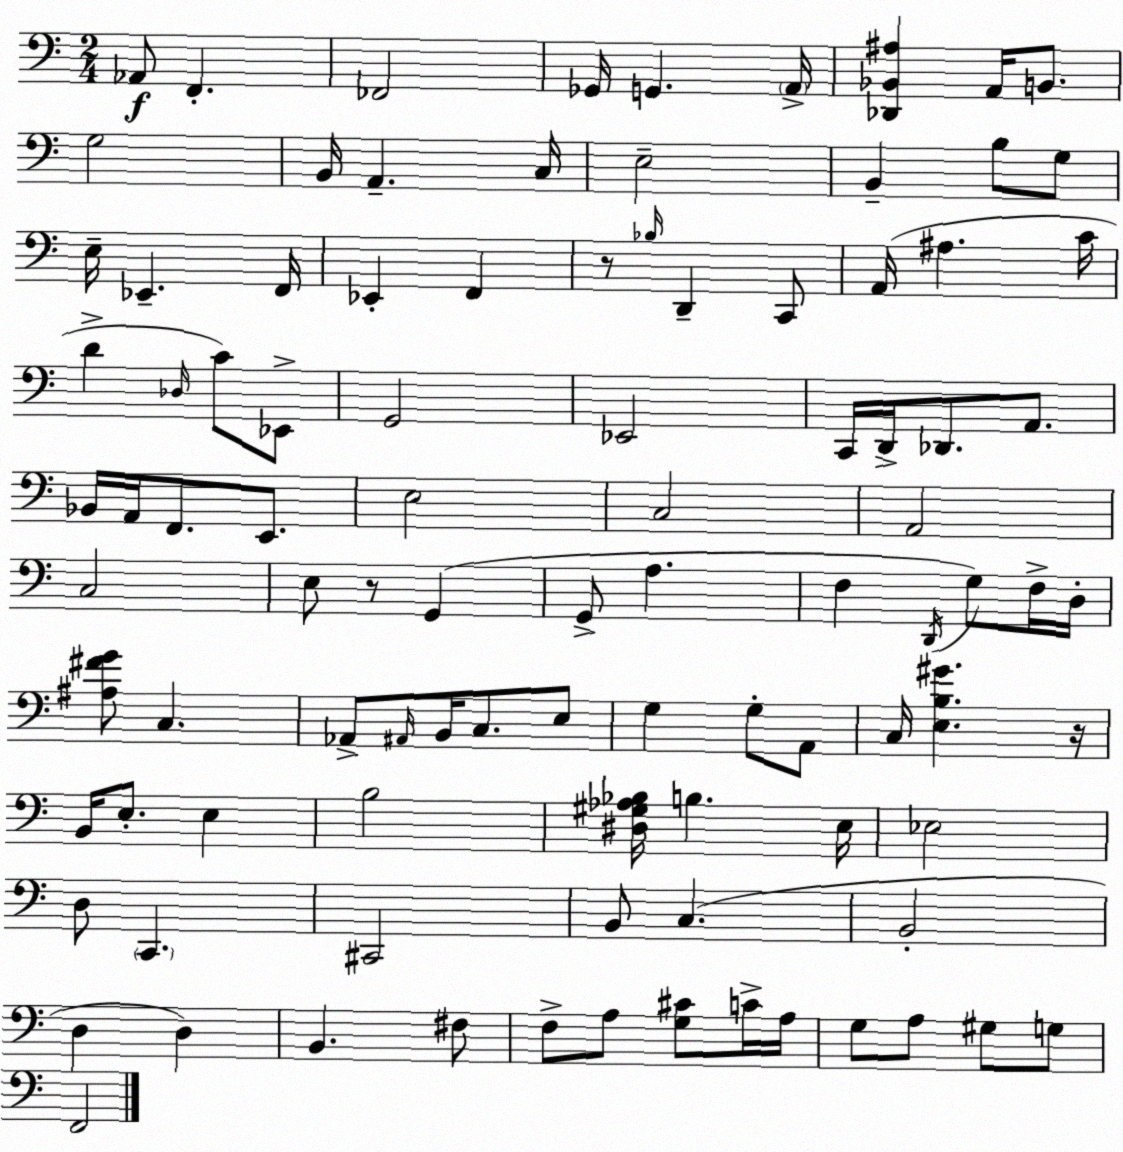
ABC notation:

X:1
T:
M:2/4
L:1/8
K:Am clef=bass
!f!_A,, .F,,3 | _F,,4 | _G,,/2 =G,,3 !accent!A,,/2 | [_D,,_B,,^A,]2 =A,,/2 =B,,3/2 |
G,4 | B,,/2 !tenuto!A,,3 C,/2 | !tenuto!E,4 | !tenuto!B,,2 B, G, |
!tenuto!E,/2 !tenuto!_E,,3 F,,/2 | ._E,,2 F,,2 | z {_B,/2} !tenuto!D,,2 C,, | (A,,/2 ^A,3 C/2 |
!accent!D2 {_D,/2} C) !accent!_E,, | G,,4 | _E,,4 | C,,/2 !accent!D,,/2 _D,,3/2 A,,3/2 |
_B,,/2 A,,/2 F,,3/2 E,,3/2 | E,4 | C,4 | A,,4 |
C,4 | E, z (G,,2 | !accent!G,, A,3 | F,2 {/D,,/2} G,) !accent!F,/2 .D,/2 |
[^A,^FG] C,3 | !accent!_A,, {^A,,/2} B,,/2 C,3/2 E, | G,2 .G, A,, | C,/2 [E,B,^G]3 z/2 |
B,,/2 .E,3/2 E,2 | B,4 | [^D,^G,_A,_B,]/2 =B,3 E,/2 | _E,4 |
D, C,,3 | ^C,,4 | B,, (C,3 | .B,,4 |
D,2 D,2) | B,,3 ^F, | !accent!F, A, [G,^C] !accent!=C/2 A,/2 | G, A, ^G, =G, |
F,,4 |]